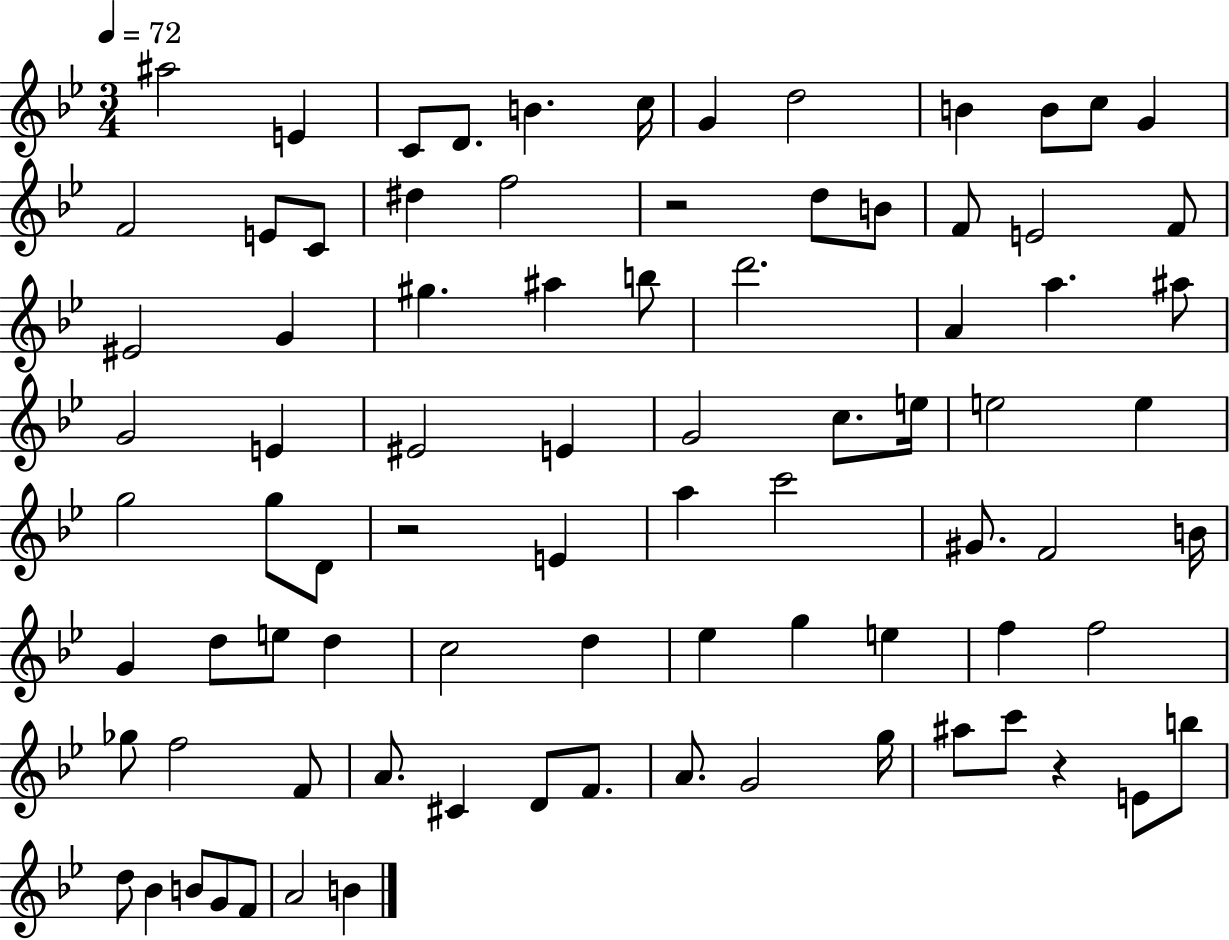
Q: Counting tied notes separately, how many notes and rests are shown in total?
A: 84